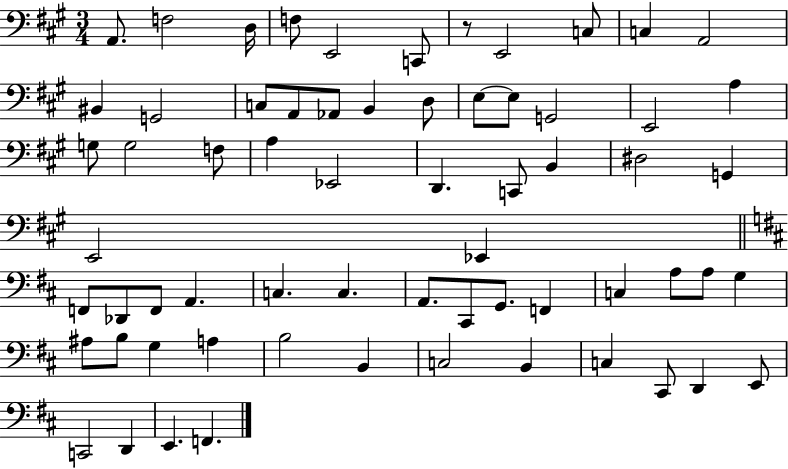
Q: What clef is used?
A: bass